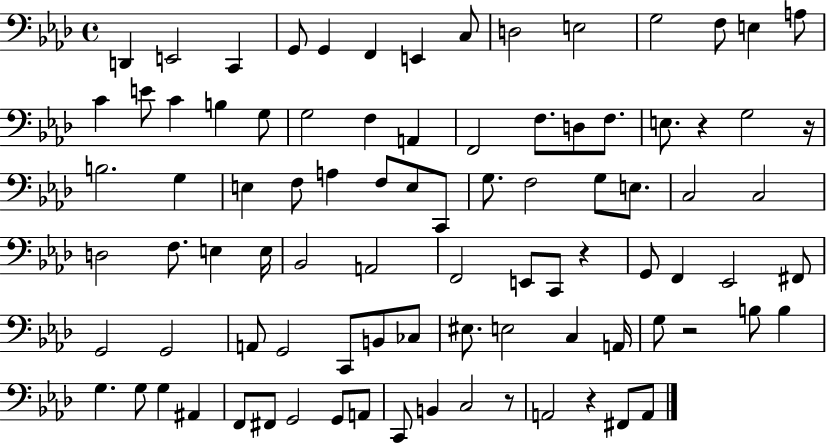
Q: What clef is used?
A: bass